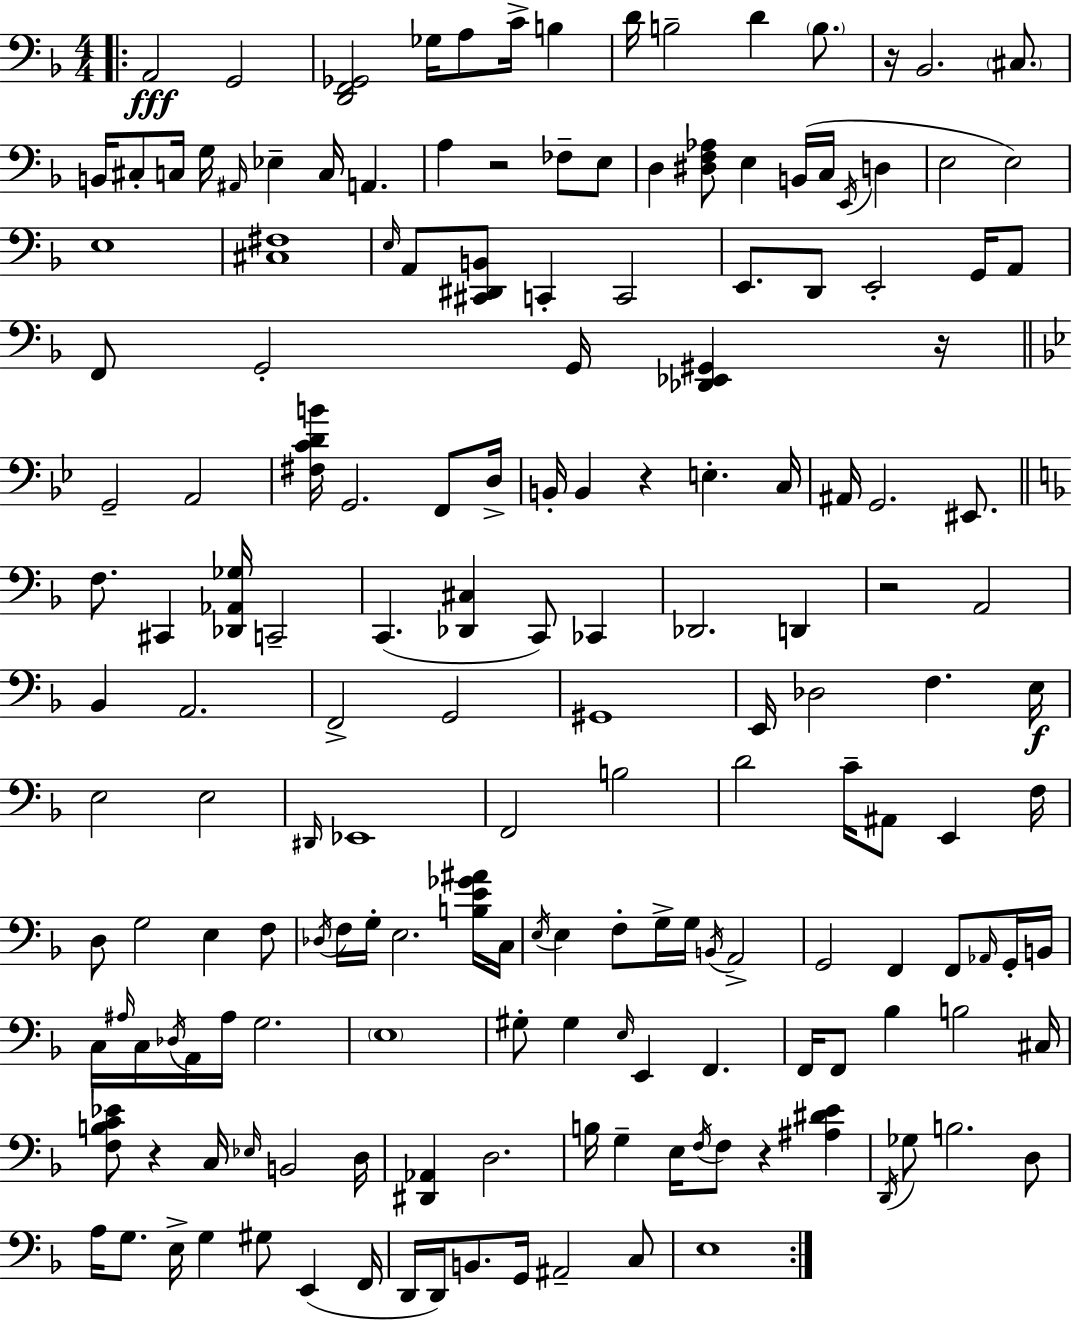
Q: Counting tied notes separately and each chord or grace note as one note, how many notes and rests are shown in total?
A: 172